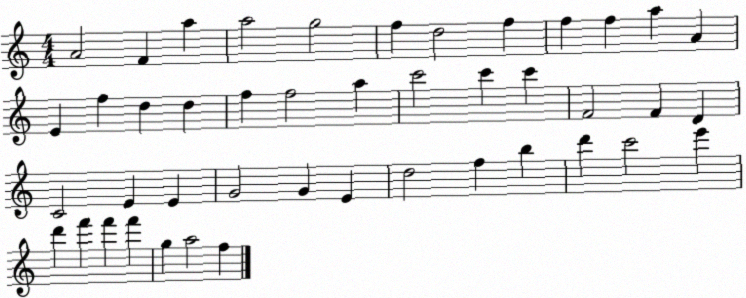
X:1
T:
M:4/4
L:1/8
K:C
A4 F2 a2 | a4 g4 | f2 d4 f2 | f2 f2 a2 A2 |
E2 f2 d2 d2 | f2 f4 a2 | c'4 c'2 c'2 | F4 F2 D2 |
C4 E2 E2 | G4 G2 E2 | d4 f2 b2 | d'2 c'4 e'2 |
d'2 f'2 f'2 f'2 | g2 a4 f2 |]